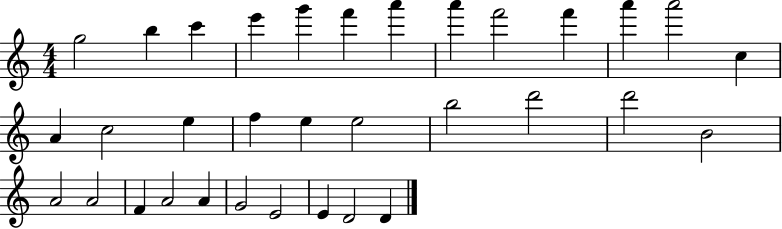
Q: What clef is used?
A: treble